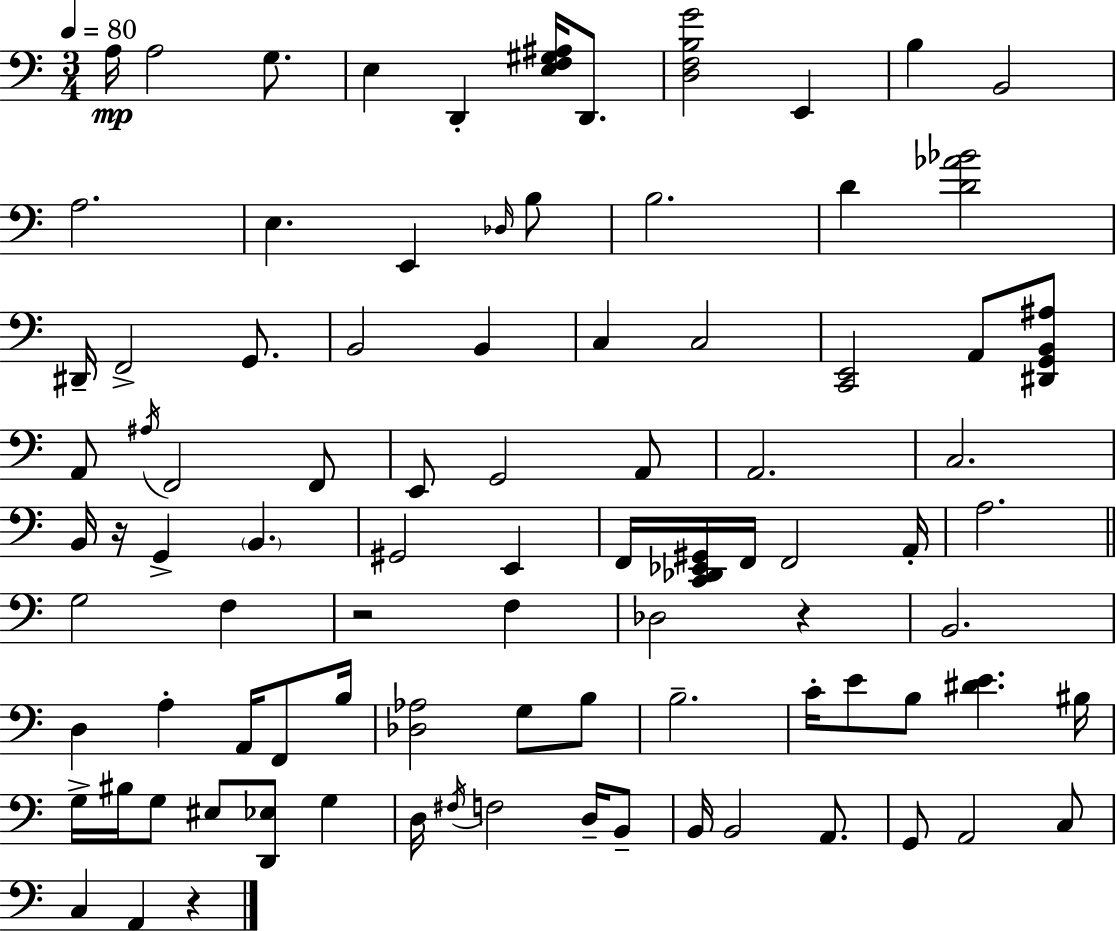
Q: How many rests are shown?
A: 4